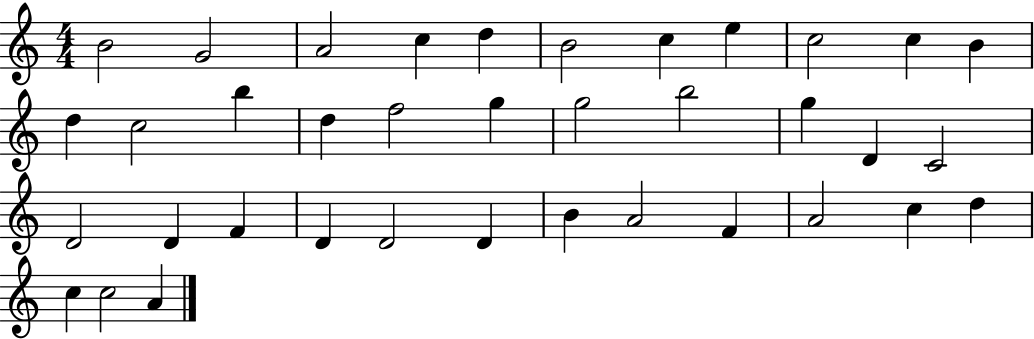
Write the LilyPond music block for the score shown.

{
  \clef treble
  \numericTimeSignature
  \time 4/4
  \key c \major
  b'2 g'2 | a'2 c''4 d''4 | b'2 c''4 e''4 | c''2 c''4 b'4 | \break d''4 c''2 b''4 | d''4 f''2 g''4 | g''2 b''2 | g''4 d'4 c'2 | \break d'2 d'4 f'4 | d'4 d'2 d'4 | b'4 a'2 f'4 | a'2 c''4 d''4 | \break c''4 c''2 a'4 | \bar "|."
}